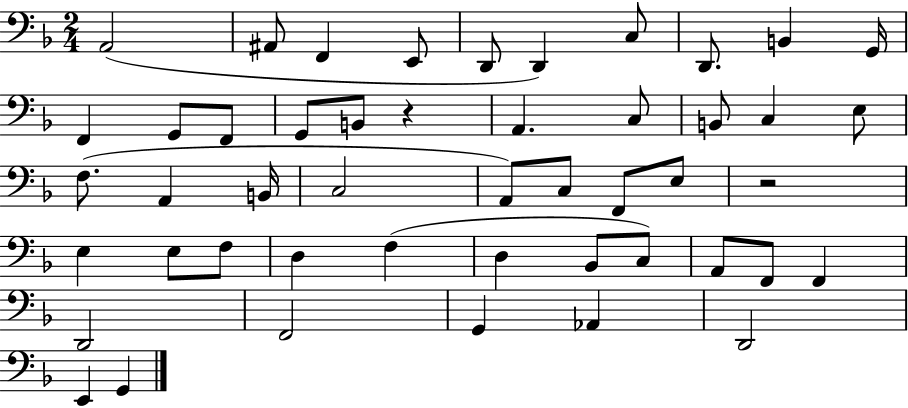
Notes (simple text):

A2/h A#2/e F2/q E2/e D2/e D2/q C3/e D2/e. B2/q G2/s F2/q G2/e F2/e G2/e B2/e R/q A2/q. C3/e B2/e C3/q E3/e F3/e. A2/q B2/s C3/h A2/e C3/e F2/e E3/e R/h E3/q E3/e F3/e D3/q F3/q D3/q Bb2/e C3/e A2/e F2/e F2/q D2/h F2/h G2/q Ab2/q D2/h E2/q G2/q